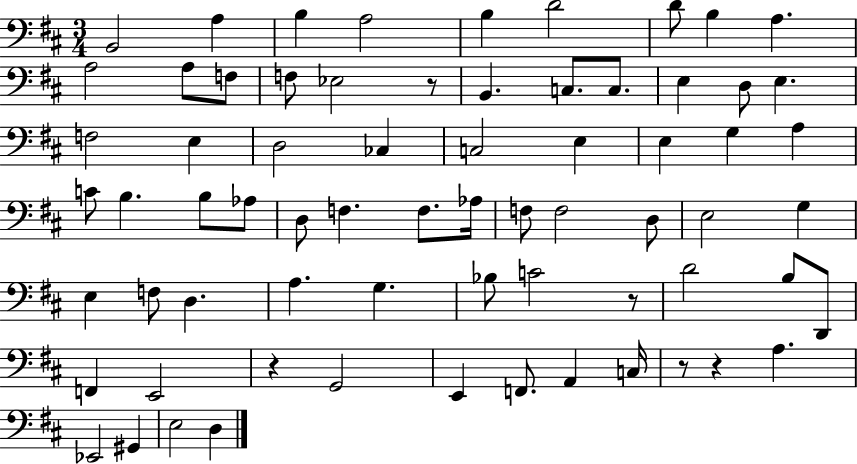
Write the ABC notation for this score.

X:1
T:
M:3/4
L:1/8
K:D clef=bass
B,,4 A,2 | B,2 A,4 | B,2 D4 | D B,2 A,3 |
A,4 A, =F, | =F, _E,4 z | B,,3 =C,3/2 =C,3/2 | E,2 D, E,3 |
=F,4 E,2 | D,4 _C,2 | =C,4 E,2 | E,2 G,2 A,2 |
=C B,3 B, _A, | D, =F,3 =F,3/2 _A,/2 | =F, =F,4 D, | E,4 G,2 |
E,2 =F, D,3 | A,3 G,3 | _B, =C4 z | D4 B, D,, |
=F,,2 E,,4 | z2 G,,4 | E,,2 =F,,3/2 A,,2 =C,/2 | z z2 A,3 |
_E,,4 ^G,,2 | E,4 D,2 |]